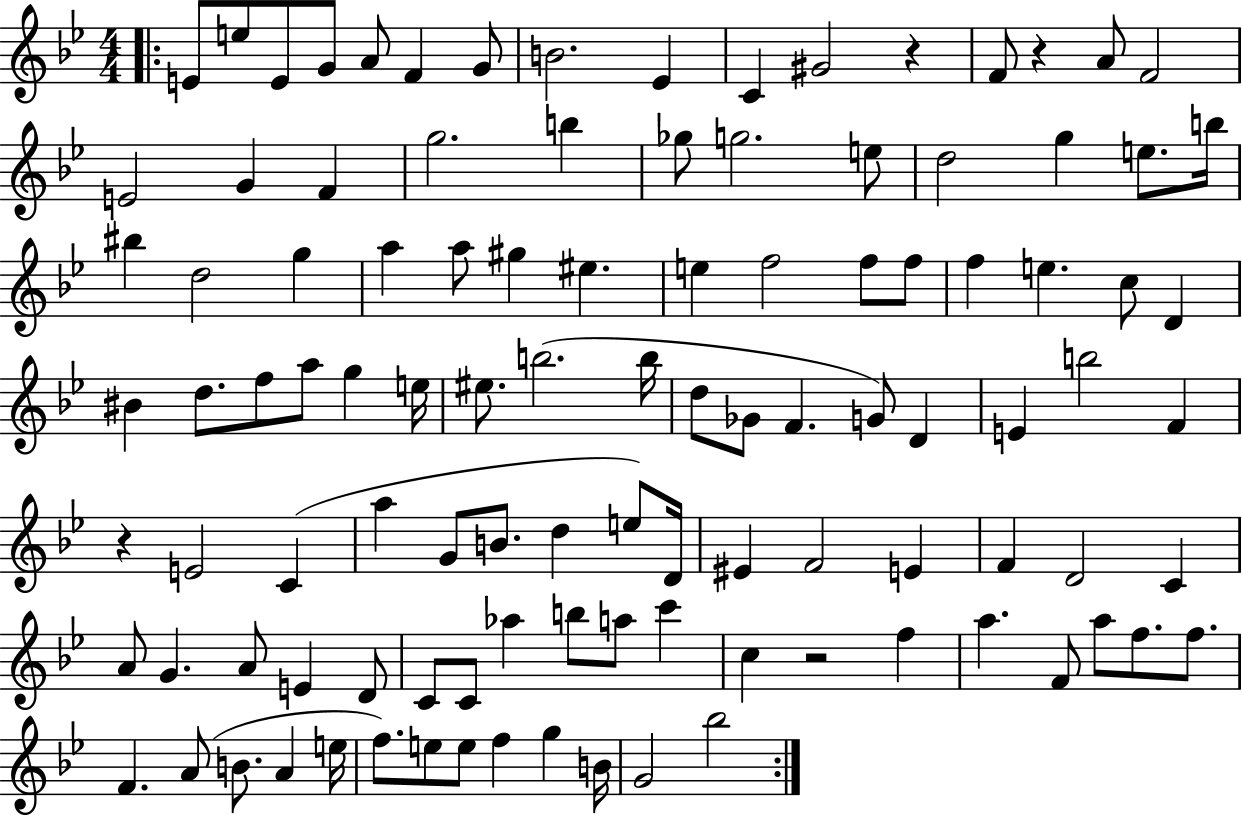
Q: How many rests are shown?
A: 4